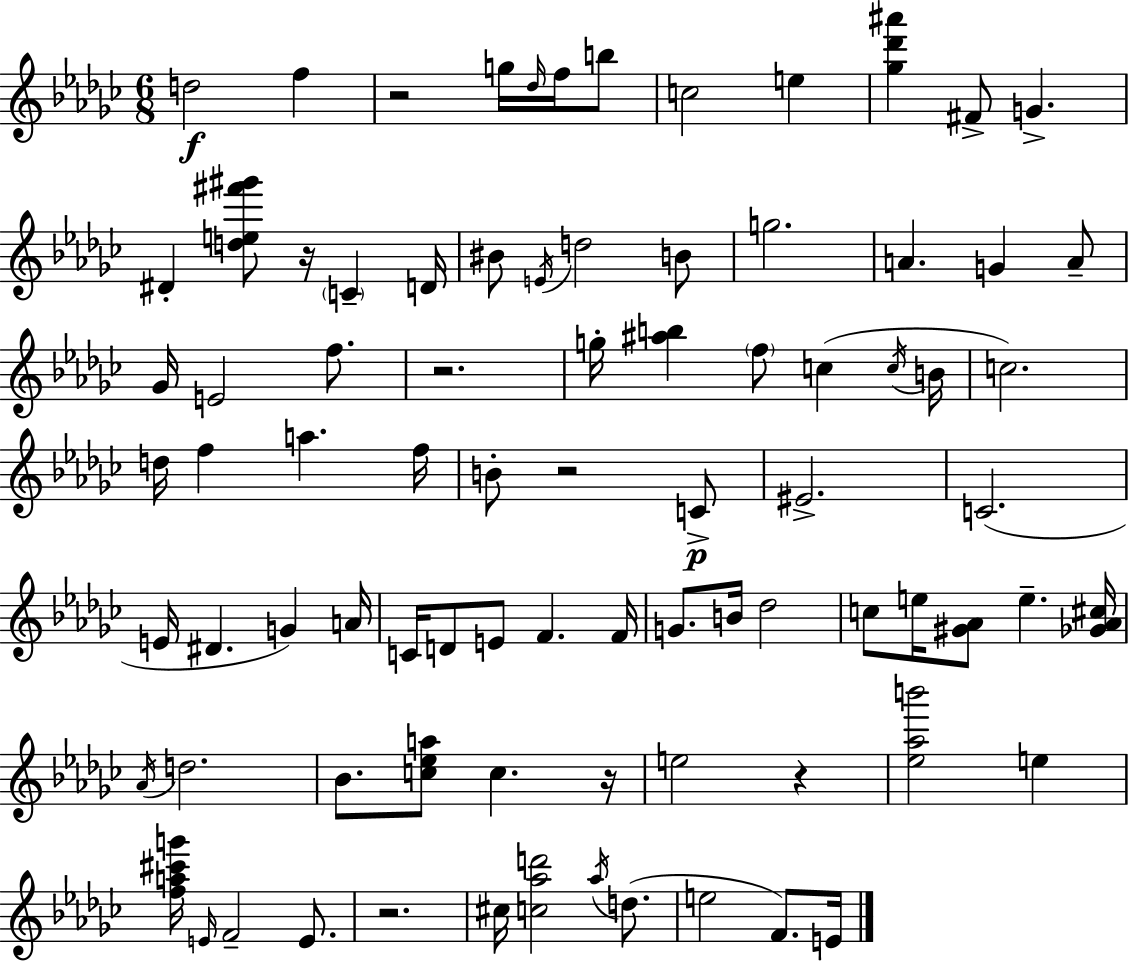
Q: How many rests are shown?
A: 7